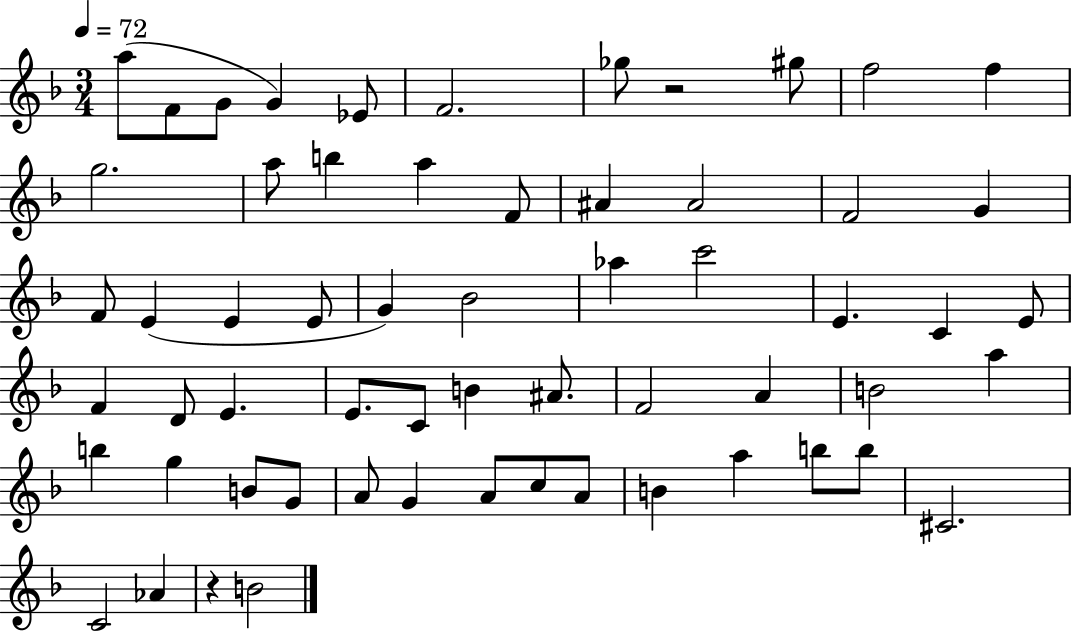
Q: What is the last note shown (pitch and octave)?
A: B4